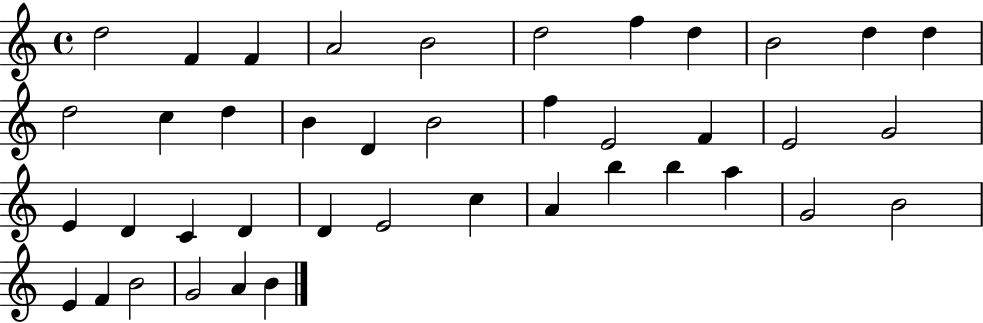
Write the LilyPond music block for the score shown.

{
  \clef treble
  \time 4/4
  \defaultTimeSignature
  \key c \major
  d''2 f'4 f'4 | a'2 b'2 | d''2 f''4 d''4 | b'2 d''4 d''4 | \break d''2 c''4 d''4 | b'4 d'4 b'2 | f''4 e'2 f'4 | e'2 g'2 | \break e'4 d'4 c'4 d'4 | d'4 e'2 c''4 | a'4 b''4 b''4 a''4 | g'2 b'2 | \break e'4 f'4 b'2 | g'2 a'4 b'4 | \bar "|."
}